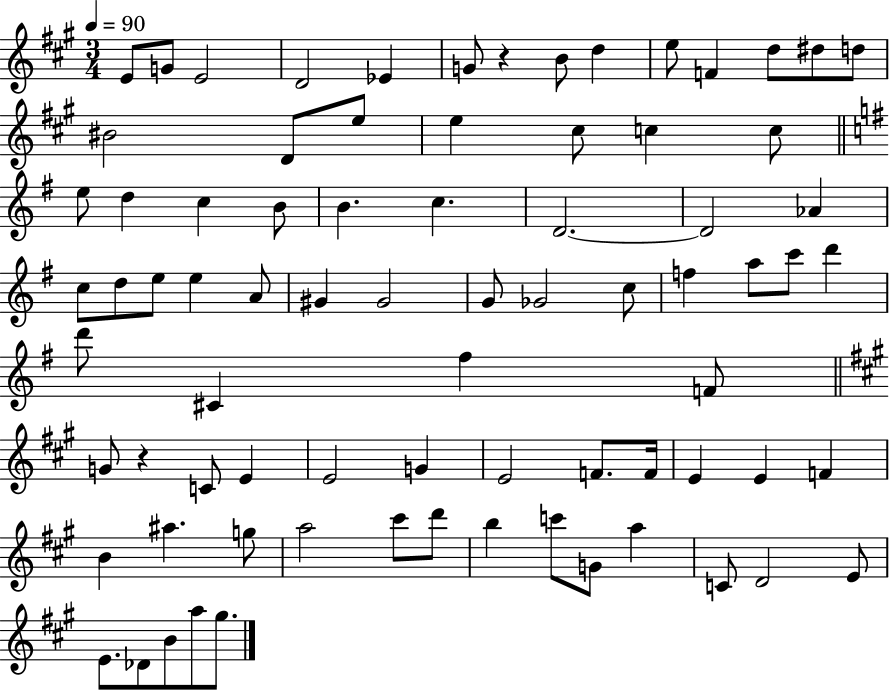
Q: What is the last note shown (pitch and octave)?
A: G#5